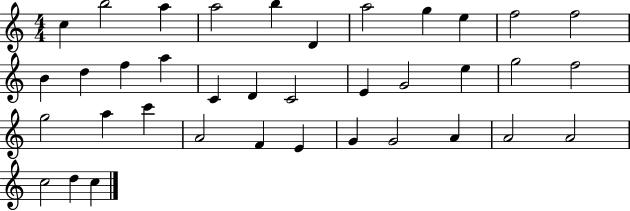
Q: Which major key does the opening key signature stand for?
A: C major